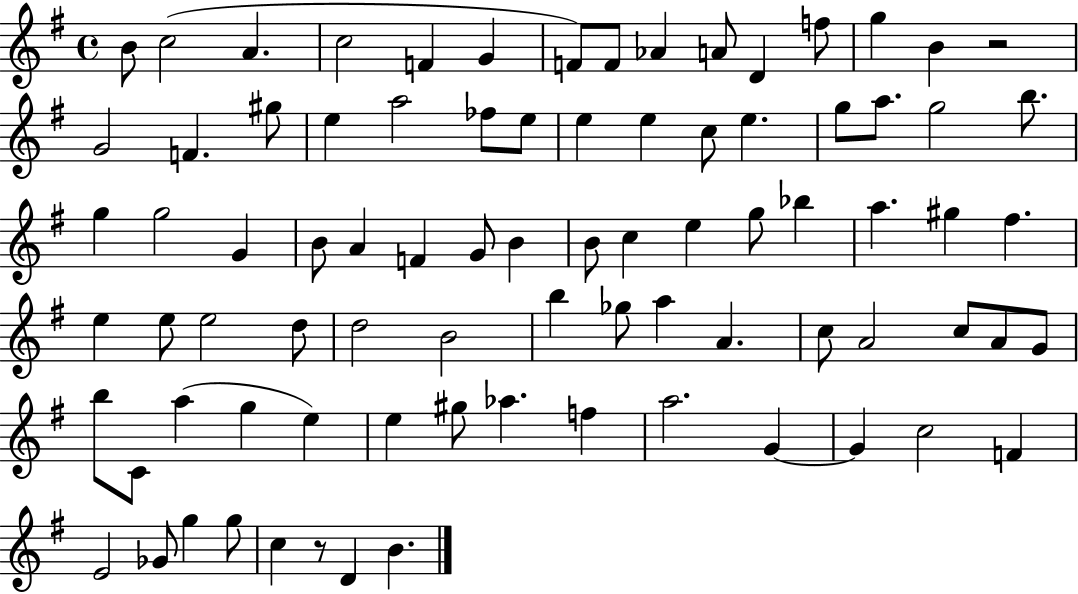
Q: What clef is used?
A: treble